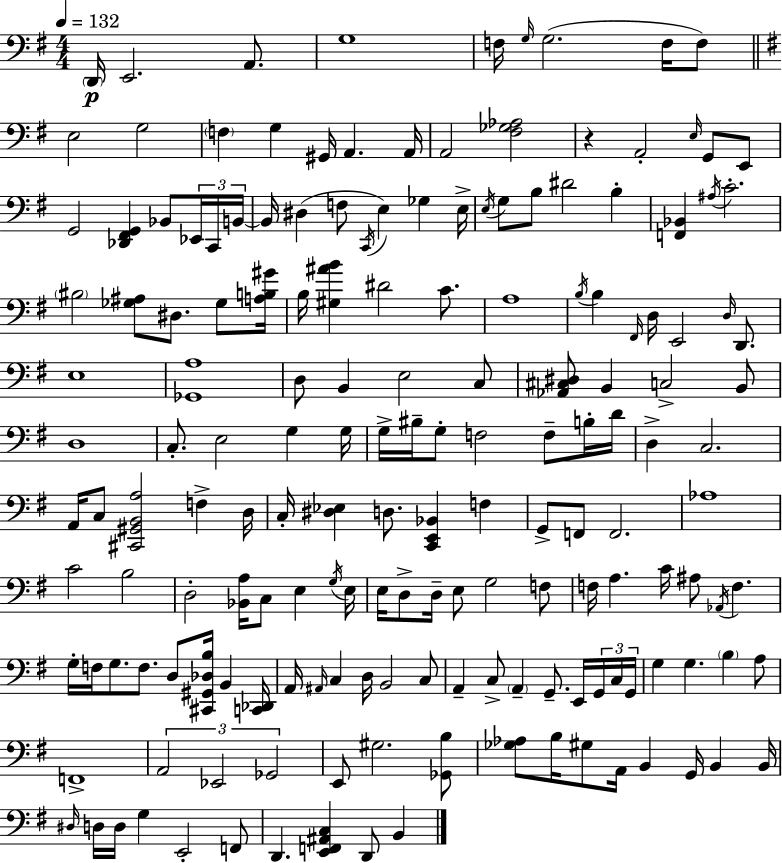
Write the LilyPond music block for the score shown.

{
  \clef bass
  \numericTimeSignature
  \time 4/4
  \key g \major
  \tempo 4 = 132
  \parenthesize d,16\p e,2. a,8. | g1 | f16 \grace { g16 }( g2. f16 f8) | \bar "||" \break \key g \major e2 g2 | \parenthesize f4 g4 gis,16 a,4. a,16 | a,2 <fis ges aes>2 | r4 a,2-. \grace { e16 } g,8 e,8 | \break g,2 <des, fis, g,>4 bes,8 \tuplet 3/2 { ees,16 c,16 b,16~ } | b,16 dis4( f8 \acciaccatura { c,16 } e4) ges4 e16-> | \acciaccatura { e16 } g8 b8 dis'2 b4-. | <f, bes,>4 \acciaccatura { ais16 } c'2.-. | \break \parenthesize bis2 <ges ais>8 dis8. ges8 <a b gis'>16 | b16 <gis ais' b'>4 dis'2 c'8. | a1 | \acciaccatura { b16 } b4 \grace { fis,16 } d16 e,2 \grace { d16 } d,8. | \break e1 | <ges, a>1 | d8 b,4 e2 c8 | <aes, cis dis>8 b,4 c2-> b,8 | \break d1 | c8.-. e2 g4 g16 | g16-> bis16-- g8-. f2 f8-- b16-. d'16 | d4-> c2. | \break a,16 c8 <cis, gis, b, a>2 f4-> d16 | c16-. <dis ees>4 d8. <c, e, bes,>4 f4 | g,8-> f,8 f,2. | aes1 | \break c'2 b2 | d2-. <bes, a>16 c8 e4 \acciaccatura { g16 } e16 | e16 d8-> d16-- e8 g2 f8 | f16 a4. c'16 ais8 \acciaccatura { aes,16 } f4. | \break g16-. f16 g8. f8. d8 <cis, gis, des b>16 b,4 <c, des,>16 | a,16 \grace { ais,16 } c4 d16 b,2 c8 | a,4-- c8-> \parenthesize a,4-- g,8.-- e,16 \tuplet 3/2 { g,16 c16 g,16 } | g4 g4. \parenthesize b4 a8 | \break f,1-> | \tuplet 3/2 { a,2 ees,2 ges,2 } | e,8 gis2. <ges, b>8 | <ges aes>8 b16 gis8 a,16 b,4 g,16 b,4 b,16 | \break \grace { dis16 } d16 d16 g4 e,2-. f,8 | d,4. <e, f, ais, c>4 d,8 b,4 | \bar "|."
}